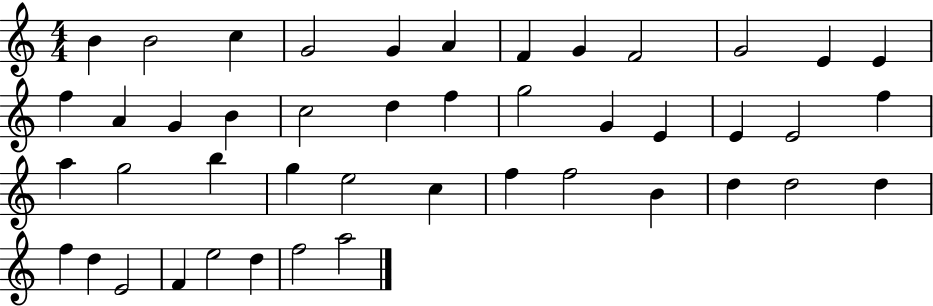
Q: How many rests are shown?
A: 0